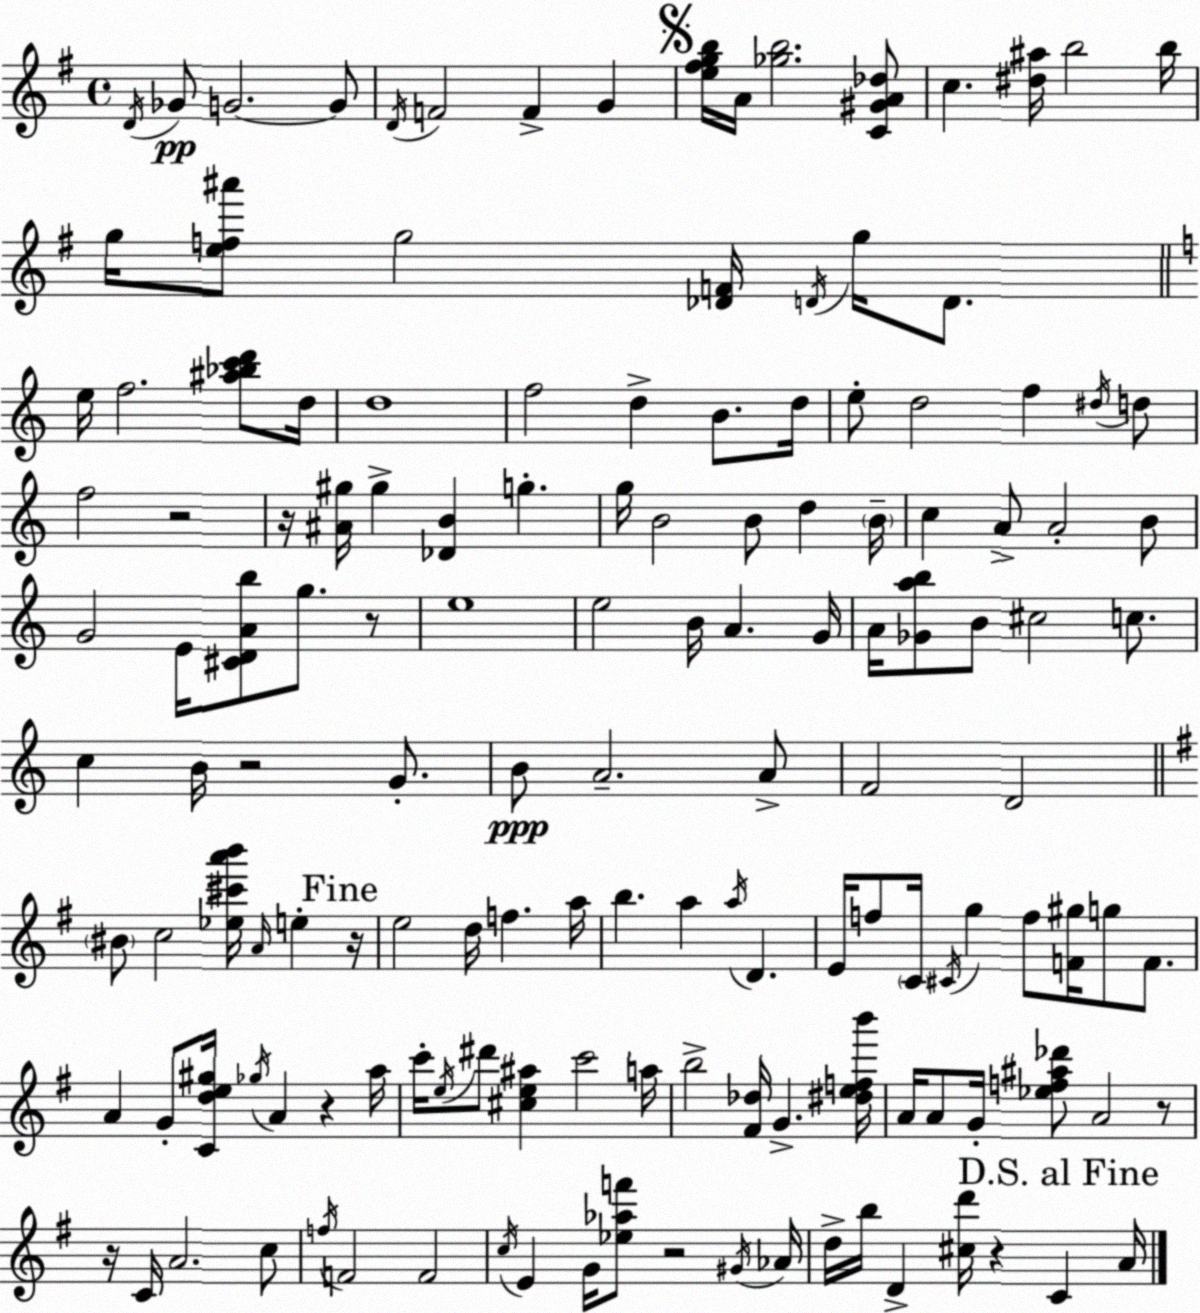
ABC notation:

X:1
T:
M:C
L:1/8
K:Em
{/D/2} !pp!_G =G6- =G | {/D/2} =F4 !accent!=F2 G2 !segno!| [efgb]/2 A/2 [_gb]6 [C^GA_d] | c3 [^d^a]/2 b4 b/2 |
g/2 [e=f^a'] g4 [_D=F]/2 {/=D/2} g/2 =D3/2 ||
K:C
e/2 f6 [^a_bc'd'] d/2 | d8 | f4 !accent!d2 B3/2 d/2 | .e d4 f2 {/^d/2} =d |
f4 z4 | z/2 [^A^g]/2 !accent!^g2 [_DB]2 .=g3 | g/2 B4 B d2 !tenuto!B/2 | c2 !accent!A .A4 B |
G4 E/2 [^CDAb] g3/2 z | e8 | e4 B/2 A3 G/2 | A/2 [_Gab] B ^c4 =c3/2 |
c2 B/2 z4 .G3/2 | !ppp!B !tenuto!A6 !accent!A | F4 D4 ||
K:Em
^B c4 [_e^c'a'=b']/2 {A/2} .=e2 z/2 "^Fine"| e4 d/2 =f3 a/2 | b3 a2 {/a/2} D3 | E/2 =f C/2 {/^C/2} g2 =f [=F^g]/2 =g =F3/2 |
A2 .G [Cde^g]/2 {/_g/2} A2 z2 a/2 | .c'/2 {/e/2} ^d' [^ce^a]2 =c'4 =a/2 | !accent!b4 [F_d]/2 !accent!G3 [^de=fb']/2 | A/2 A .G/2 [_e=f^a_d'] =A4 z |
z/2 C/2 A6 c | {/=f/2} =F4 =F4 | {/c/2} E2 G/2 [_e_a=f'] z4 {/^G/2} _A/2 | !accent!d/2 b/2 !accent!D2 [^cd']/2 z2 =C2 A/2 "^D.S. al Fine"|]